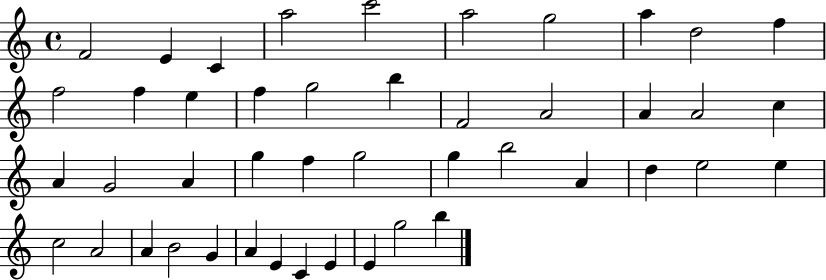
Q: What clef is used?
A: treble